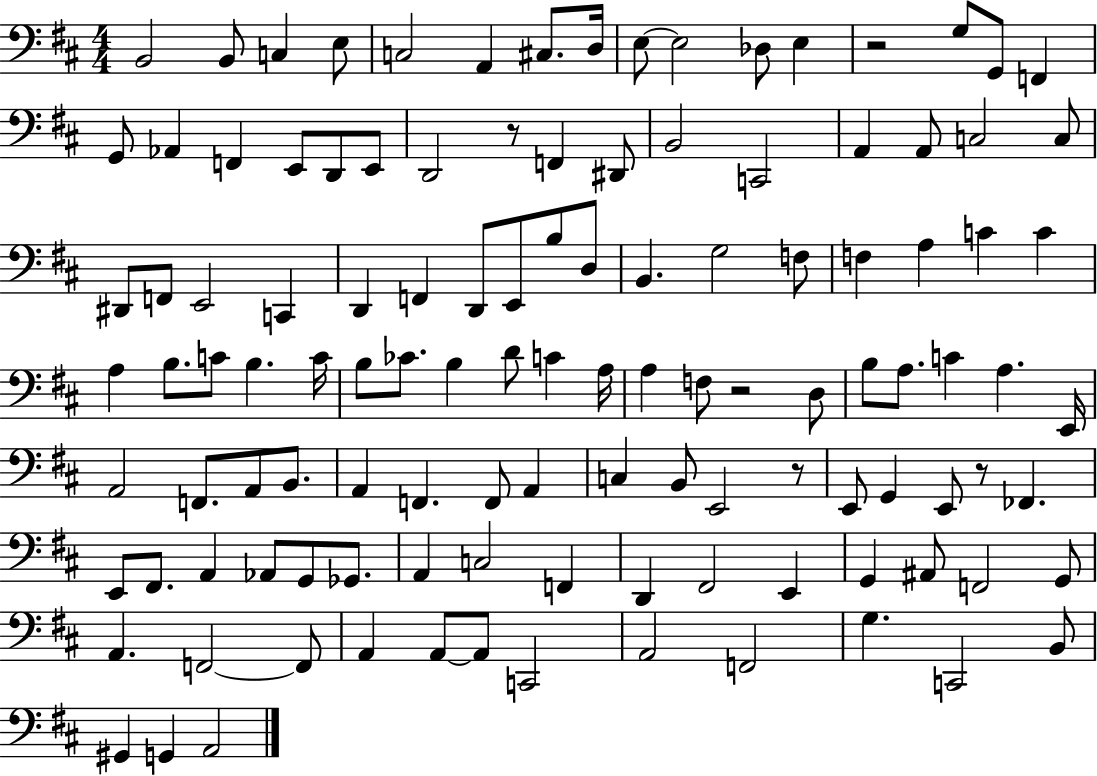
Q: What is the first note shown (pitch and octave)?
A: B2